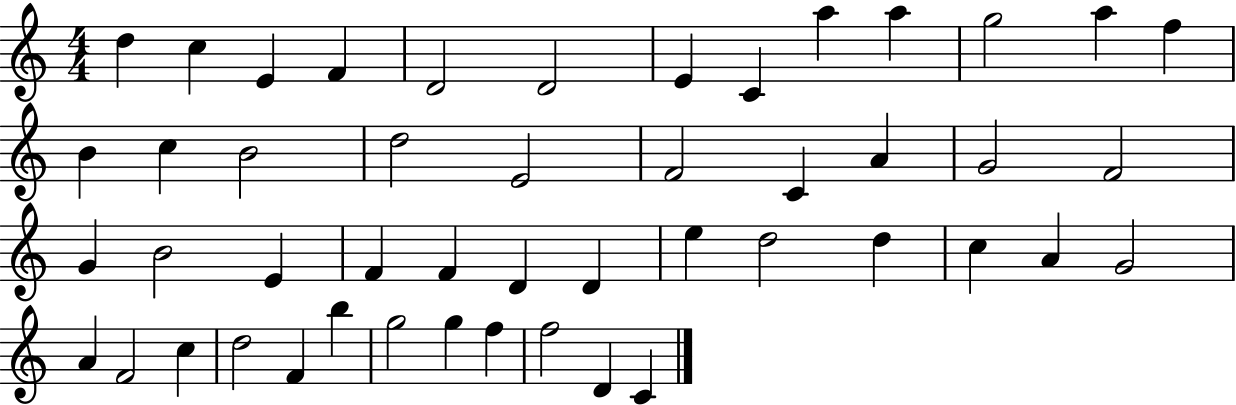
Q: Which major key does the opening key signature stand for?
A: C major